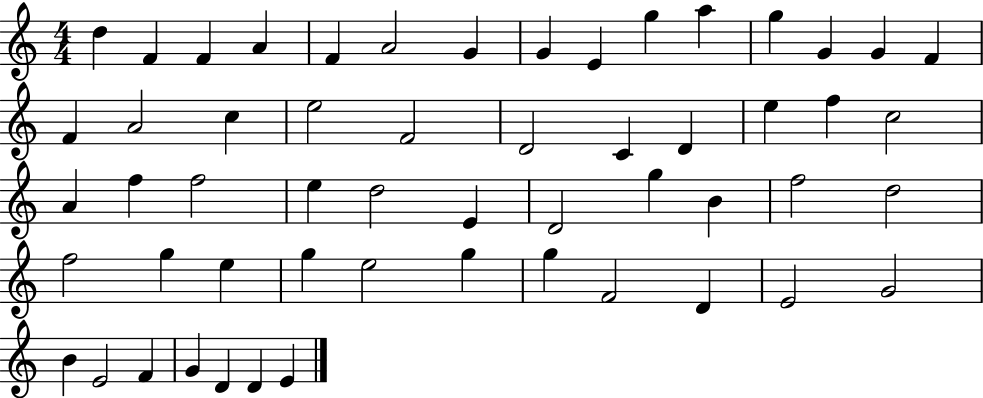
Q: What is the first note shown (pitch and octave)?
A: D5